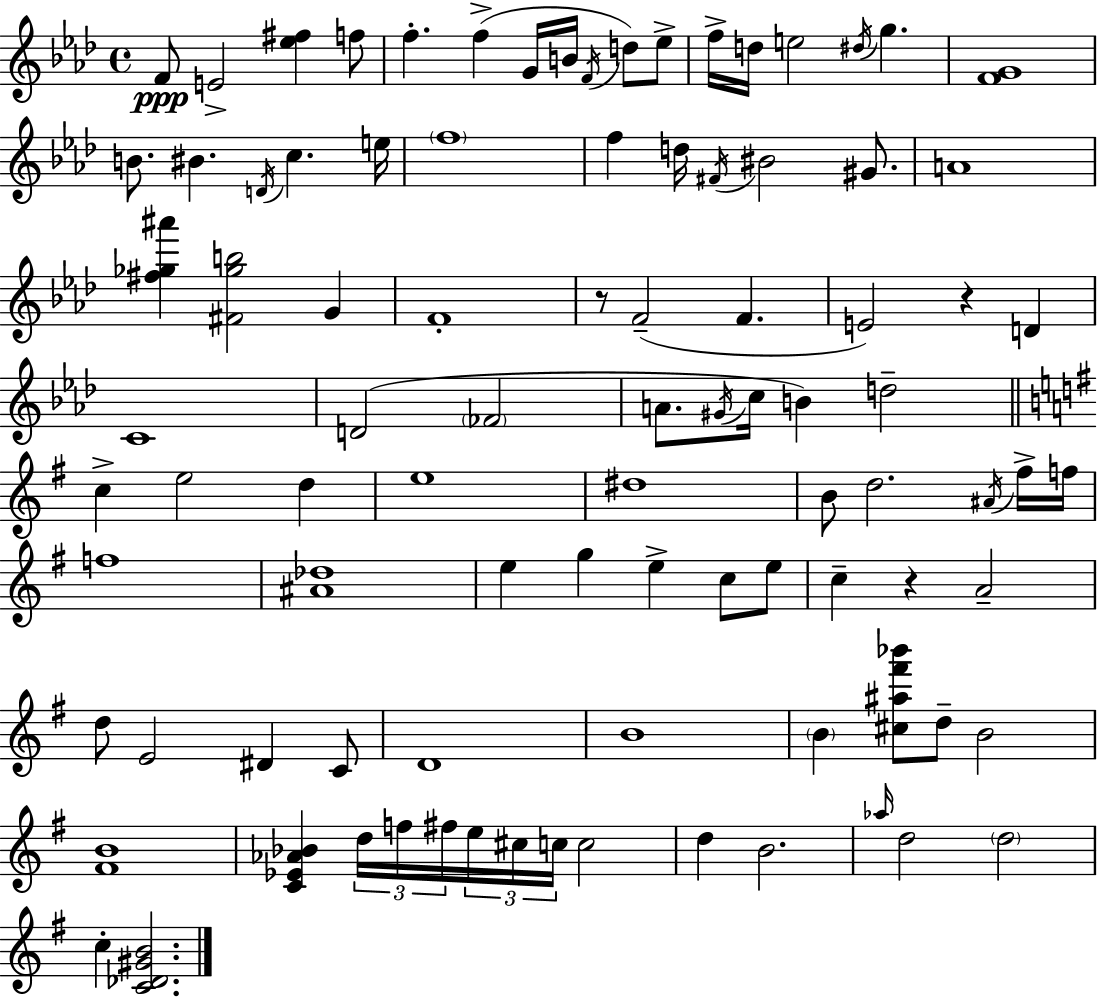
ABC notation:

X:1
T:
M:C
L:1/8
K:Ab
!ppp!F !accent!=E4 [_e^f]2 =f | .f3 (!accent!f2 G/2 =B/2 {/F/2} =d) !accent!e | !accent!f/2 =d/2 =e4 {/^d/2} g3 | [FG]8 |
=B3/2 ^B3 {/=D/2} c3 =e/2 | f8 | f2 =d/2 {/^F/2} ^B4 ^G3/2 | =A8 |
[^f_g^a']2 [^F_g=b]4 =G2 | .F8 | z (!tenuto!F4 F3 | =E4) z2 =D2 |
C8 | (=D4 _F4 | =A3/2 {/^G/2} c/2 =B2) !tenuto!=d4 ||
K:G
!accent!c2 e4 d2 | e8 | ^d8 | B d6 {/^A/2} !accent!f/2 =f/2 |
=f8 | [^A_d]8 | e2 g2 !accent!e2 c e | !tenuto!c2 z2 !tenuto!A4 |
d E4 ^D2 C | D8 | B8 | B2 [^c^af'_b'] !tenuto!d =B4 |
[FB]8 | [C_E_A_B]2 (3d/2 =f/2 ^f/2 (3=e/2 ^c/2 =c/2 =c4 | d2 B6 | {_a/2} d4 d4 |
.c2 [C_D^GB]6 |]